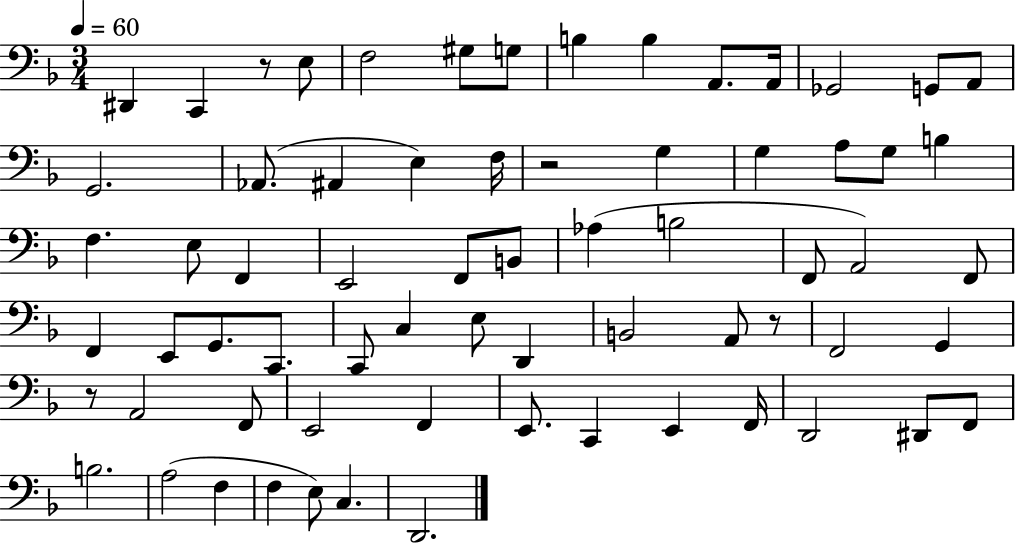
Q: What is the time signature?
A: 3/4